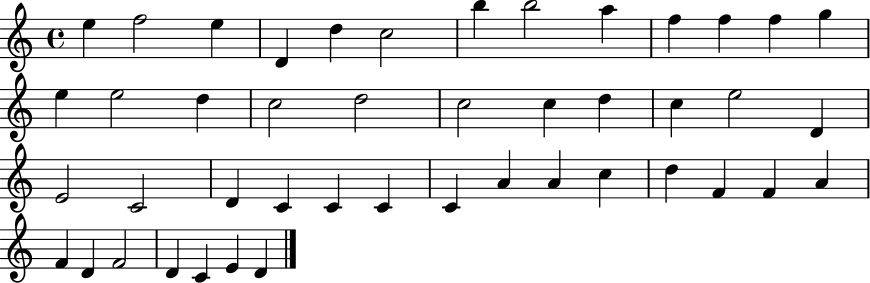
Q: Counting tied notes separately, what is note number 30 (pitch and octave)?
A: C4